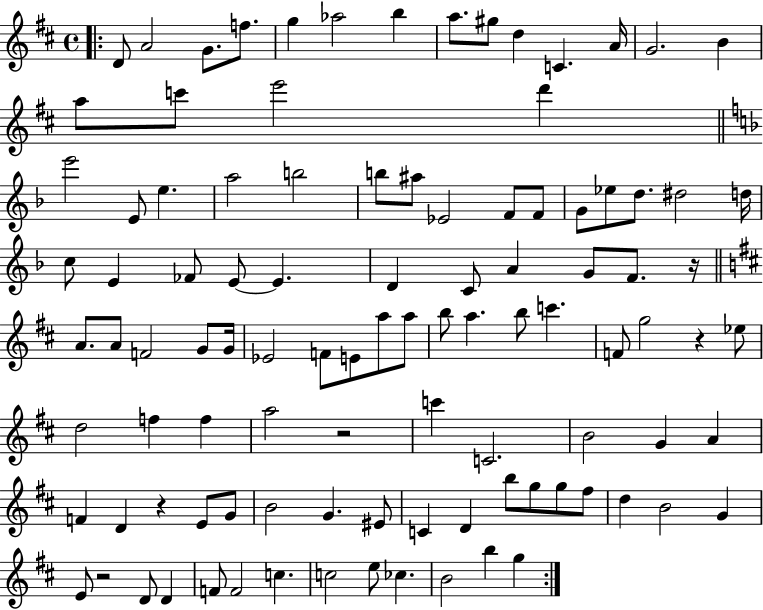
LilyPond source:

{
  \clef treble
  \time 4/4
  \defaultTimeSignature
  \key d \major
  \repeat volta 2 { \bar ".|:" d'8 a'2 g'8. f''8. | g''4 aes''2 b''4 | a''8. gis''8 d''4 c'4. a'16 | g'2. b'4 | \break a''8 c'''8 e'''2 d'''4 | \bar "||" \break \key f \major e'''2 e'8 e''4. | a''2 b''2 | b''8 ais''8 ees'2 f'8 f'8 | g'8 ees''8 d''8. dis''2 d''16 | \break c''8 e'4 fes'8 e'8~ e'4. | d'4 c'8 a'4 g'8 f'8. r16 | \bar "||" \break \key d \major a'8. a'8 f'2 g'8 g'16 | ees'2 f'8 e'8 a''8 a''8 | b''8 a''4. b''8 c'''4. | f'8 g''2 r4 ees''8 | \break d''2 f''4 f''4 | a''2 r2 | c'''4 c'2. | b'2 g'4 a'4 | \break f'4 d'4 r4 e'8 g'8 | b'2 g'4. eis'8 | c'4 d'4 b''8 g''8 g''8 fis''8 | d''4 b'2 g'4 | \break e'8 r2 d'8 d'4 | f'8 f'2 c''4. | c''2 e''8 ces''4. | b'2 b''4 g''4 | \break }
}